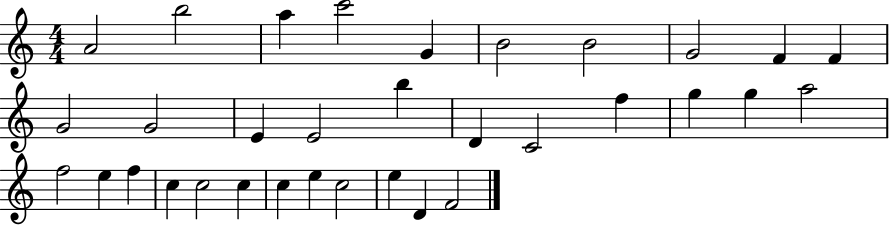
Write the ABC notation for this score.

X:1
T:
M:4/4
L:1/8
K:C
A4 b4 | a2 c'4 G2 | B4 B4 | G4 F2 F2 |
G4 G4 | E2 E4 b2 | D2 C4 f2 | g2 g2 a4 |
f4 e2 f2 | c2 c4 c2 | c2 e2 c4 | e2 D2 F4 |]